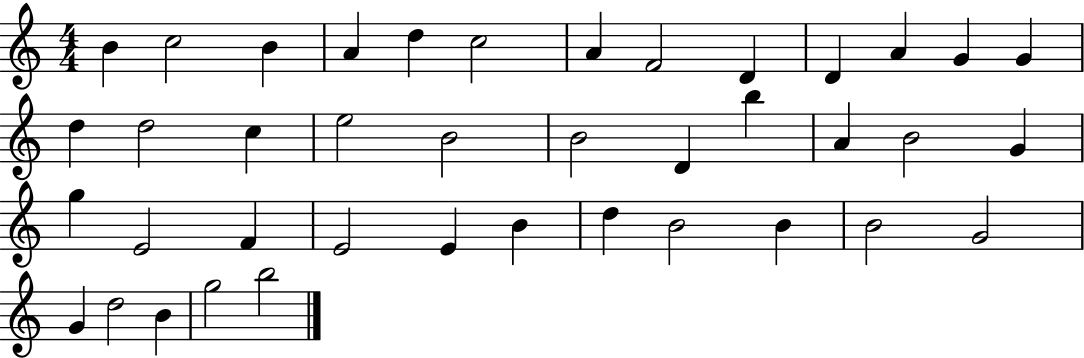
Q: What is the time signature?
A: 4/4